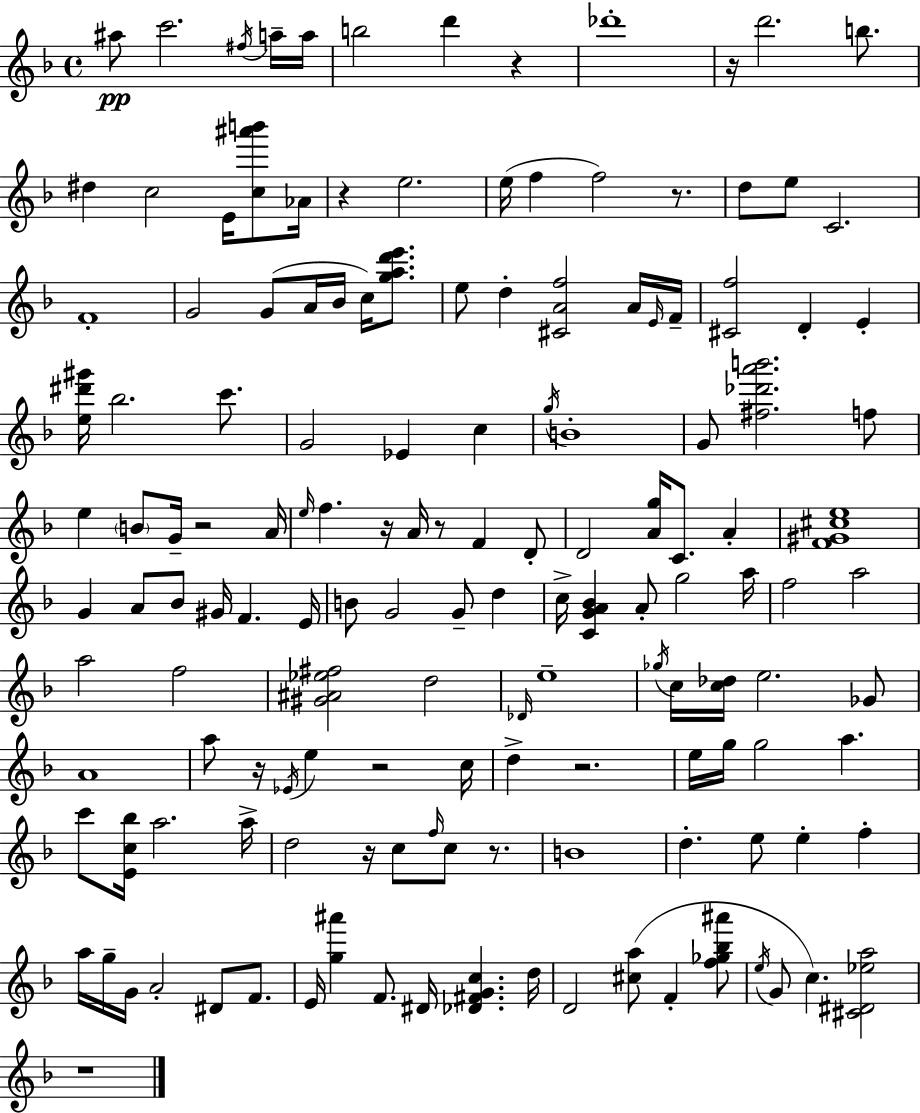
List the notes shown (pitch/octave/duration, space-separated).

A#5/e C6/h. {F#5/s} A5/s A5/s B5/h D6/q R/q Db6/w R/s D6/h. B5/e. D#5/q C5/h E4/s [C5,A#6,B6]/e Ab4/s R/q E5/h. E5/s F5/q F5/h R/e. D5/e E5/e C4/h. F4/w G4/h G4/e A4/s Bb4/s C5/s [G5,A5,D6,E6]/e. E5/e D5/q [C#4,A4,F5]/h A4/s {E4/s} F4/s [C#4,F5]/h D4/q E4/q [E5,D#6,G#6]/s Bb5/h. C6/e. G4/h Eb4/q C5/q {G5/s} B4/w G4/e [F#5,Db6,A6,B6]/h. F5/e E5/q B4/e G4/s R/h A4/s {E5/s} F5/q. R/s A4/s R/e F4/q D4/e D4/h [A4,G5]/s C4/e. A4/q [F4,G#4,C#5,E5]/w G4/q A4/e Bb4/e G#4/s F4/q. E4/s B4/e G4/h G4/e D5/q C5/s [C4,G4,A4,Bb4]/q A4/e G5/h A5/s F5/h A5/h A5/h F5/h [G#4,A#4,Eb5,F#5]/h D5/h {Db4/s} E5/w {Gb5/s} C5/s [C5,Db5]/s E5/h. Gb4/e A4/w A5/e R/s {Eb4/s} E5/q R/h C5/s D5/q R/h. E5/s G5/s G5/h A5/q. C6/e [E4,C5,Bb5]/s A5/h. A5/s D5/h R/s C5/e {F5/s} C5/e R/e. B4/w D5/q. E5/e E5/q F5/q A5/s G5/s G4/s A4/h D#4/e F4/e. E4/s [G5,A#6]/q F4/e. D#4/s [Db4,F#4,G4,C5]/q. D5/s D4/h [C#5,A5]/e F4/q [F5,Gb5,Bb5,A#6]/e {E5/s} G4/e C5/q. [C#4,D#4,Eb5,A5]/h R/w